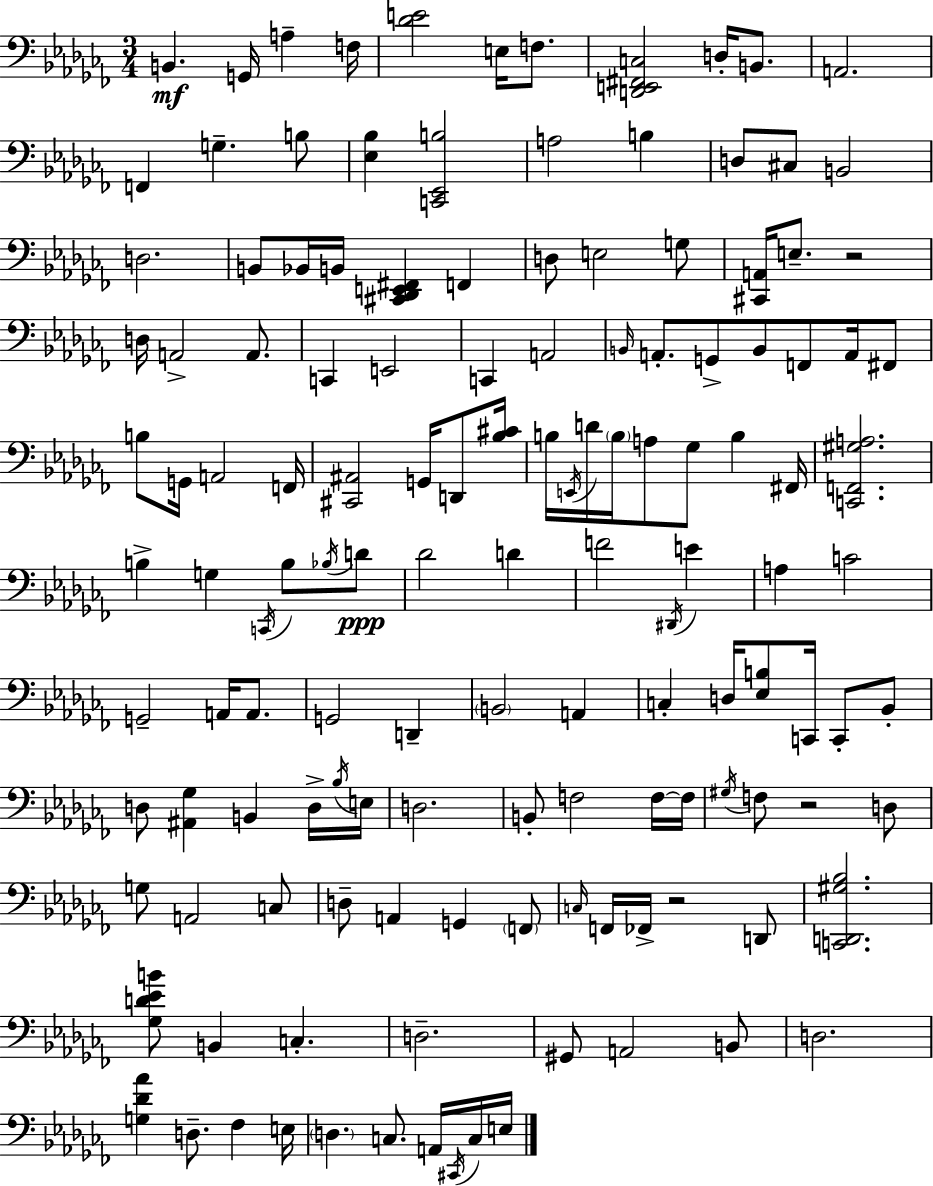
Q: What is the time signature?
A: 3/4